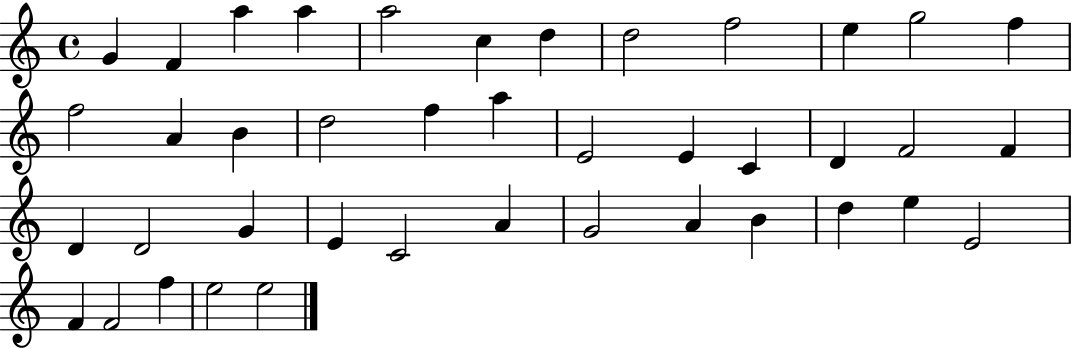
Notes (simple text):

G4/q F4/q A5/q A5/q A5/h C5/q D5/q D5/h F5/h E5/q G5/h F5/q F5/h A4/q B4/q D5/h F5/q A5/q E4/h E4/q C4/q D4/q F4/h F4/q D4/q D4/h G4/q E4/q C4/h A4/q G4/h A4/q B4/q D5/q E5/q E4/h F4/q F4/h F5/q E5/h E5/h